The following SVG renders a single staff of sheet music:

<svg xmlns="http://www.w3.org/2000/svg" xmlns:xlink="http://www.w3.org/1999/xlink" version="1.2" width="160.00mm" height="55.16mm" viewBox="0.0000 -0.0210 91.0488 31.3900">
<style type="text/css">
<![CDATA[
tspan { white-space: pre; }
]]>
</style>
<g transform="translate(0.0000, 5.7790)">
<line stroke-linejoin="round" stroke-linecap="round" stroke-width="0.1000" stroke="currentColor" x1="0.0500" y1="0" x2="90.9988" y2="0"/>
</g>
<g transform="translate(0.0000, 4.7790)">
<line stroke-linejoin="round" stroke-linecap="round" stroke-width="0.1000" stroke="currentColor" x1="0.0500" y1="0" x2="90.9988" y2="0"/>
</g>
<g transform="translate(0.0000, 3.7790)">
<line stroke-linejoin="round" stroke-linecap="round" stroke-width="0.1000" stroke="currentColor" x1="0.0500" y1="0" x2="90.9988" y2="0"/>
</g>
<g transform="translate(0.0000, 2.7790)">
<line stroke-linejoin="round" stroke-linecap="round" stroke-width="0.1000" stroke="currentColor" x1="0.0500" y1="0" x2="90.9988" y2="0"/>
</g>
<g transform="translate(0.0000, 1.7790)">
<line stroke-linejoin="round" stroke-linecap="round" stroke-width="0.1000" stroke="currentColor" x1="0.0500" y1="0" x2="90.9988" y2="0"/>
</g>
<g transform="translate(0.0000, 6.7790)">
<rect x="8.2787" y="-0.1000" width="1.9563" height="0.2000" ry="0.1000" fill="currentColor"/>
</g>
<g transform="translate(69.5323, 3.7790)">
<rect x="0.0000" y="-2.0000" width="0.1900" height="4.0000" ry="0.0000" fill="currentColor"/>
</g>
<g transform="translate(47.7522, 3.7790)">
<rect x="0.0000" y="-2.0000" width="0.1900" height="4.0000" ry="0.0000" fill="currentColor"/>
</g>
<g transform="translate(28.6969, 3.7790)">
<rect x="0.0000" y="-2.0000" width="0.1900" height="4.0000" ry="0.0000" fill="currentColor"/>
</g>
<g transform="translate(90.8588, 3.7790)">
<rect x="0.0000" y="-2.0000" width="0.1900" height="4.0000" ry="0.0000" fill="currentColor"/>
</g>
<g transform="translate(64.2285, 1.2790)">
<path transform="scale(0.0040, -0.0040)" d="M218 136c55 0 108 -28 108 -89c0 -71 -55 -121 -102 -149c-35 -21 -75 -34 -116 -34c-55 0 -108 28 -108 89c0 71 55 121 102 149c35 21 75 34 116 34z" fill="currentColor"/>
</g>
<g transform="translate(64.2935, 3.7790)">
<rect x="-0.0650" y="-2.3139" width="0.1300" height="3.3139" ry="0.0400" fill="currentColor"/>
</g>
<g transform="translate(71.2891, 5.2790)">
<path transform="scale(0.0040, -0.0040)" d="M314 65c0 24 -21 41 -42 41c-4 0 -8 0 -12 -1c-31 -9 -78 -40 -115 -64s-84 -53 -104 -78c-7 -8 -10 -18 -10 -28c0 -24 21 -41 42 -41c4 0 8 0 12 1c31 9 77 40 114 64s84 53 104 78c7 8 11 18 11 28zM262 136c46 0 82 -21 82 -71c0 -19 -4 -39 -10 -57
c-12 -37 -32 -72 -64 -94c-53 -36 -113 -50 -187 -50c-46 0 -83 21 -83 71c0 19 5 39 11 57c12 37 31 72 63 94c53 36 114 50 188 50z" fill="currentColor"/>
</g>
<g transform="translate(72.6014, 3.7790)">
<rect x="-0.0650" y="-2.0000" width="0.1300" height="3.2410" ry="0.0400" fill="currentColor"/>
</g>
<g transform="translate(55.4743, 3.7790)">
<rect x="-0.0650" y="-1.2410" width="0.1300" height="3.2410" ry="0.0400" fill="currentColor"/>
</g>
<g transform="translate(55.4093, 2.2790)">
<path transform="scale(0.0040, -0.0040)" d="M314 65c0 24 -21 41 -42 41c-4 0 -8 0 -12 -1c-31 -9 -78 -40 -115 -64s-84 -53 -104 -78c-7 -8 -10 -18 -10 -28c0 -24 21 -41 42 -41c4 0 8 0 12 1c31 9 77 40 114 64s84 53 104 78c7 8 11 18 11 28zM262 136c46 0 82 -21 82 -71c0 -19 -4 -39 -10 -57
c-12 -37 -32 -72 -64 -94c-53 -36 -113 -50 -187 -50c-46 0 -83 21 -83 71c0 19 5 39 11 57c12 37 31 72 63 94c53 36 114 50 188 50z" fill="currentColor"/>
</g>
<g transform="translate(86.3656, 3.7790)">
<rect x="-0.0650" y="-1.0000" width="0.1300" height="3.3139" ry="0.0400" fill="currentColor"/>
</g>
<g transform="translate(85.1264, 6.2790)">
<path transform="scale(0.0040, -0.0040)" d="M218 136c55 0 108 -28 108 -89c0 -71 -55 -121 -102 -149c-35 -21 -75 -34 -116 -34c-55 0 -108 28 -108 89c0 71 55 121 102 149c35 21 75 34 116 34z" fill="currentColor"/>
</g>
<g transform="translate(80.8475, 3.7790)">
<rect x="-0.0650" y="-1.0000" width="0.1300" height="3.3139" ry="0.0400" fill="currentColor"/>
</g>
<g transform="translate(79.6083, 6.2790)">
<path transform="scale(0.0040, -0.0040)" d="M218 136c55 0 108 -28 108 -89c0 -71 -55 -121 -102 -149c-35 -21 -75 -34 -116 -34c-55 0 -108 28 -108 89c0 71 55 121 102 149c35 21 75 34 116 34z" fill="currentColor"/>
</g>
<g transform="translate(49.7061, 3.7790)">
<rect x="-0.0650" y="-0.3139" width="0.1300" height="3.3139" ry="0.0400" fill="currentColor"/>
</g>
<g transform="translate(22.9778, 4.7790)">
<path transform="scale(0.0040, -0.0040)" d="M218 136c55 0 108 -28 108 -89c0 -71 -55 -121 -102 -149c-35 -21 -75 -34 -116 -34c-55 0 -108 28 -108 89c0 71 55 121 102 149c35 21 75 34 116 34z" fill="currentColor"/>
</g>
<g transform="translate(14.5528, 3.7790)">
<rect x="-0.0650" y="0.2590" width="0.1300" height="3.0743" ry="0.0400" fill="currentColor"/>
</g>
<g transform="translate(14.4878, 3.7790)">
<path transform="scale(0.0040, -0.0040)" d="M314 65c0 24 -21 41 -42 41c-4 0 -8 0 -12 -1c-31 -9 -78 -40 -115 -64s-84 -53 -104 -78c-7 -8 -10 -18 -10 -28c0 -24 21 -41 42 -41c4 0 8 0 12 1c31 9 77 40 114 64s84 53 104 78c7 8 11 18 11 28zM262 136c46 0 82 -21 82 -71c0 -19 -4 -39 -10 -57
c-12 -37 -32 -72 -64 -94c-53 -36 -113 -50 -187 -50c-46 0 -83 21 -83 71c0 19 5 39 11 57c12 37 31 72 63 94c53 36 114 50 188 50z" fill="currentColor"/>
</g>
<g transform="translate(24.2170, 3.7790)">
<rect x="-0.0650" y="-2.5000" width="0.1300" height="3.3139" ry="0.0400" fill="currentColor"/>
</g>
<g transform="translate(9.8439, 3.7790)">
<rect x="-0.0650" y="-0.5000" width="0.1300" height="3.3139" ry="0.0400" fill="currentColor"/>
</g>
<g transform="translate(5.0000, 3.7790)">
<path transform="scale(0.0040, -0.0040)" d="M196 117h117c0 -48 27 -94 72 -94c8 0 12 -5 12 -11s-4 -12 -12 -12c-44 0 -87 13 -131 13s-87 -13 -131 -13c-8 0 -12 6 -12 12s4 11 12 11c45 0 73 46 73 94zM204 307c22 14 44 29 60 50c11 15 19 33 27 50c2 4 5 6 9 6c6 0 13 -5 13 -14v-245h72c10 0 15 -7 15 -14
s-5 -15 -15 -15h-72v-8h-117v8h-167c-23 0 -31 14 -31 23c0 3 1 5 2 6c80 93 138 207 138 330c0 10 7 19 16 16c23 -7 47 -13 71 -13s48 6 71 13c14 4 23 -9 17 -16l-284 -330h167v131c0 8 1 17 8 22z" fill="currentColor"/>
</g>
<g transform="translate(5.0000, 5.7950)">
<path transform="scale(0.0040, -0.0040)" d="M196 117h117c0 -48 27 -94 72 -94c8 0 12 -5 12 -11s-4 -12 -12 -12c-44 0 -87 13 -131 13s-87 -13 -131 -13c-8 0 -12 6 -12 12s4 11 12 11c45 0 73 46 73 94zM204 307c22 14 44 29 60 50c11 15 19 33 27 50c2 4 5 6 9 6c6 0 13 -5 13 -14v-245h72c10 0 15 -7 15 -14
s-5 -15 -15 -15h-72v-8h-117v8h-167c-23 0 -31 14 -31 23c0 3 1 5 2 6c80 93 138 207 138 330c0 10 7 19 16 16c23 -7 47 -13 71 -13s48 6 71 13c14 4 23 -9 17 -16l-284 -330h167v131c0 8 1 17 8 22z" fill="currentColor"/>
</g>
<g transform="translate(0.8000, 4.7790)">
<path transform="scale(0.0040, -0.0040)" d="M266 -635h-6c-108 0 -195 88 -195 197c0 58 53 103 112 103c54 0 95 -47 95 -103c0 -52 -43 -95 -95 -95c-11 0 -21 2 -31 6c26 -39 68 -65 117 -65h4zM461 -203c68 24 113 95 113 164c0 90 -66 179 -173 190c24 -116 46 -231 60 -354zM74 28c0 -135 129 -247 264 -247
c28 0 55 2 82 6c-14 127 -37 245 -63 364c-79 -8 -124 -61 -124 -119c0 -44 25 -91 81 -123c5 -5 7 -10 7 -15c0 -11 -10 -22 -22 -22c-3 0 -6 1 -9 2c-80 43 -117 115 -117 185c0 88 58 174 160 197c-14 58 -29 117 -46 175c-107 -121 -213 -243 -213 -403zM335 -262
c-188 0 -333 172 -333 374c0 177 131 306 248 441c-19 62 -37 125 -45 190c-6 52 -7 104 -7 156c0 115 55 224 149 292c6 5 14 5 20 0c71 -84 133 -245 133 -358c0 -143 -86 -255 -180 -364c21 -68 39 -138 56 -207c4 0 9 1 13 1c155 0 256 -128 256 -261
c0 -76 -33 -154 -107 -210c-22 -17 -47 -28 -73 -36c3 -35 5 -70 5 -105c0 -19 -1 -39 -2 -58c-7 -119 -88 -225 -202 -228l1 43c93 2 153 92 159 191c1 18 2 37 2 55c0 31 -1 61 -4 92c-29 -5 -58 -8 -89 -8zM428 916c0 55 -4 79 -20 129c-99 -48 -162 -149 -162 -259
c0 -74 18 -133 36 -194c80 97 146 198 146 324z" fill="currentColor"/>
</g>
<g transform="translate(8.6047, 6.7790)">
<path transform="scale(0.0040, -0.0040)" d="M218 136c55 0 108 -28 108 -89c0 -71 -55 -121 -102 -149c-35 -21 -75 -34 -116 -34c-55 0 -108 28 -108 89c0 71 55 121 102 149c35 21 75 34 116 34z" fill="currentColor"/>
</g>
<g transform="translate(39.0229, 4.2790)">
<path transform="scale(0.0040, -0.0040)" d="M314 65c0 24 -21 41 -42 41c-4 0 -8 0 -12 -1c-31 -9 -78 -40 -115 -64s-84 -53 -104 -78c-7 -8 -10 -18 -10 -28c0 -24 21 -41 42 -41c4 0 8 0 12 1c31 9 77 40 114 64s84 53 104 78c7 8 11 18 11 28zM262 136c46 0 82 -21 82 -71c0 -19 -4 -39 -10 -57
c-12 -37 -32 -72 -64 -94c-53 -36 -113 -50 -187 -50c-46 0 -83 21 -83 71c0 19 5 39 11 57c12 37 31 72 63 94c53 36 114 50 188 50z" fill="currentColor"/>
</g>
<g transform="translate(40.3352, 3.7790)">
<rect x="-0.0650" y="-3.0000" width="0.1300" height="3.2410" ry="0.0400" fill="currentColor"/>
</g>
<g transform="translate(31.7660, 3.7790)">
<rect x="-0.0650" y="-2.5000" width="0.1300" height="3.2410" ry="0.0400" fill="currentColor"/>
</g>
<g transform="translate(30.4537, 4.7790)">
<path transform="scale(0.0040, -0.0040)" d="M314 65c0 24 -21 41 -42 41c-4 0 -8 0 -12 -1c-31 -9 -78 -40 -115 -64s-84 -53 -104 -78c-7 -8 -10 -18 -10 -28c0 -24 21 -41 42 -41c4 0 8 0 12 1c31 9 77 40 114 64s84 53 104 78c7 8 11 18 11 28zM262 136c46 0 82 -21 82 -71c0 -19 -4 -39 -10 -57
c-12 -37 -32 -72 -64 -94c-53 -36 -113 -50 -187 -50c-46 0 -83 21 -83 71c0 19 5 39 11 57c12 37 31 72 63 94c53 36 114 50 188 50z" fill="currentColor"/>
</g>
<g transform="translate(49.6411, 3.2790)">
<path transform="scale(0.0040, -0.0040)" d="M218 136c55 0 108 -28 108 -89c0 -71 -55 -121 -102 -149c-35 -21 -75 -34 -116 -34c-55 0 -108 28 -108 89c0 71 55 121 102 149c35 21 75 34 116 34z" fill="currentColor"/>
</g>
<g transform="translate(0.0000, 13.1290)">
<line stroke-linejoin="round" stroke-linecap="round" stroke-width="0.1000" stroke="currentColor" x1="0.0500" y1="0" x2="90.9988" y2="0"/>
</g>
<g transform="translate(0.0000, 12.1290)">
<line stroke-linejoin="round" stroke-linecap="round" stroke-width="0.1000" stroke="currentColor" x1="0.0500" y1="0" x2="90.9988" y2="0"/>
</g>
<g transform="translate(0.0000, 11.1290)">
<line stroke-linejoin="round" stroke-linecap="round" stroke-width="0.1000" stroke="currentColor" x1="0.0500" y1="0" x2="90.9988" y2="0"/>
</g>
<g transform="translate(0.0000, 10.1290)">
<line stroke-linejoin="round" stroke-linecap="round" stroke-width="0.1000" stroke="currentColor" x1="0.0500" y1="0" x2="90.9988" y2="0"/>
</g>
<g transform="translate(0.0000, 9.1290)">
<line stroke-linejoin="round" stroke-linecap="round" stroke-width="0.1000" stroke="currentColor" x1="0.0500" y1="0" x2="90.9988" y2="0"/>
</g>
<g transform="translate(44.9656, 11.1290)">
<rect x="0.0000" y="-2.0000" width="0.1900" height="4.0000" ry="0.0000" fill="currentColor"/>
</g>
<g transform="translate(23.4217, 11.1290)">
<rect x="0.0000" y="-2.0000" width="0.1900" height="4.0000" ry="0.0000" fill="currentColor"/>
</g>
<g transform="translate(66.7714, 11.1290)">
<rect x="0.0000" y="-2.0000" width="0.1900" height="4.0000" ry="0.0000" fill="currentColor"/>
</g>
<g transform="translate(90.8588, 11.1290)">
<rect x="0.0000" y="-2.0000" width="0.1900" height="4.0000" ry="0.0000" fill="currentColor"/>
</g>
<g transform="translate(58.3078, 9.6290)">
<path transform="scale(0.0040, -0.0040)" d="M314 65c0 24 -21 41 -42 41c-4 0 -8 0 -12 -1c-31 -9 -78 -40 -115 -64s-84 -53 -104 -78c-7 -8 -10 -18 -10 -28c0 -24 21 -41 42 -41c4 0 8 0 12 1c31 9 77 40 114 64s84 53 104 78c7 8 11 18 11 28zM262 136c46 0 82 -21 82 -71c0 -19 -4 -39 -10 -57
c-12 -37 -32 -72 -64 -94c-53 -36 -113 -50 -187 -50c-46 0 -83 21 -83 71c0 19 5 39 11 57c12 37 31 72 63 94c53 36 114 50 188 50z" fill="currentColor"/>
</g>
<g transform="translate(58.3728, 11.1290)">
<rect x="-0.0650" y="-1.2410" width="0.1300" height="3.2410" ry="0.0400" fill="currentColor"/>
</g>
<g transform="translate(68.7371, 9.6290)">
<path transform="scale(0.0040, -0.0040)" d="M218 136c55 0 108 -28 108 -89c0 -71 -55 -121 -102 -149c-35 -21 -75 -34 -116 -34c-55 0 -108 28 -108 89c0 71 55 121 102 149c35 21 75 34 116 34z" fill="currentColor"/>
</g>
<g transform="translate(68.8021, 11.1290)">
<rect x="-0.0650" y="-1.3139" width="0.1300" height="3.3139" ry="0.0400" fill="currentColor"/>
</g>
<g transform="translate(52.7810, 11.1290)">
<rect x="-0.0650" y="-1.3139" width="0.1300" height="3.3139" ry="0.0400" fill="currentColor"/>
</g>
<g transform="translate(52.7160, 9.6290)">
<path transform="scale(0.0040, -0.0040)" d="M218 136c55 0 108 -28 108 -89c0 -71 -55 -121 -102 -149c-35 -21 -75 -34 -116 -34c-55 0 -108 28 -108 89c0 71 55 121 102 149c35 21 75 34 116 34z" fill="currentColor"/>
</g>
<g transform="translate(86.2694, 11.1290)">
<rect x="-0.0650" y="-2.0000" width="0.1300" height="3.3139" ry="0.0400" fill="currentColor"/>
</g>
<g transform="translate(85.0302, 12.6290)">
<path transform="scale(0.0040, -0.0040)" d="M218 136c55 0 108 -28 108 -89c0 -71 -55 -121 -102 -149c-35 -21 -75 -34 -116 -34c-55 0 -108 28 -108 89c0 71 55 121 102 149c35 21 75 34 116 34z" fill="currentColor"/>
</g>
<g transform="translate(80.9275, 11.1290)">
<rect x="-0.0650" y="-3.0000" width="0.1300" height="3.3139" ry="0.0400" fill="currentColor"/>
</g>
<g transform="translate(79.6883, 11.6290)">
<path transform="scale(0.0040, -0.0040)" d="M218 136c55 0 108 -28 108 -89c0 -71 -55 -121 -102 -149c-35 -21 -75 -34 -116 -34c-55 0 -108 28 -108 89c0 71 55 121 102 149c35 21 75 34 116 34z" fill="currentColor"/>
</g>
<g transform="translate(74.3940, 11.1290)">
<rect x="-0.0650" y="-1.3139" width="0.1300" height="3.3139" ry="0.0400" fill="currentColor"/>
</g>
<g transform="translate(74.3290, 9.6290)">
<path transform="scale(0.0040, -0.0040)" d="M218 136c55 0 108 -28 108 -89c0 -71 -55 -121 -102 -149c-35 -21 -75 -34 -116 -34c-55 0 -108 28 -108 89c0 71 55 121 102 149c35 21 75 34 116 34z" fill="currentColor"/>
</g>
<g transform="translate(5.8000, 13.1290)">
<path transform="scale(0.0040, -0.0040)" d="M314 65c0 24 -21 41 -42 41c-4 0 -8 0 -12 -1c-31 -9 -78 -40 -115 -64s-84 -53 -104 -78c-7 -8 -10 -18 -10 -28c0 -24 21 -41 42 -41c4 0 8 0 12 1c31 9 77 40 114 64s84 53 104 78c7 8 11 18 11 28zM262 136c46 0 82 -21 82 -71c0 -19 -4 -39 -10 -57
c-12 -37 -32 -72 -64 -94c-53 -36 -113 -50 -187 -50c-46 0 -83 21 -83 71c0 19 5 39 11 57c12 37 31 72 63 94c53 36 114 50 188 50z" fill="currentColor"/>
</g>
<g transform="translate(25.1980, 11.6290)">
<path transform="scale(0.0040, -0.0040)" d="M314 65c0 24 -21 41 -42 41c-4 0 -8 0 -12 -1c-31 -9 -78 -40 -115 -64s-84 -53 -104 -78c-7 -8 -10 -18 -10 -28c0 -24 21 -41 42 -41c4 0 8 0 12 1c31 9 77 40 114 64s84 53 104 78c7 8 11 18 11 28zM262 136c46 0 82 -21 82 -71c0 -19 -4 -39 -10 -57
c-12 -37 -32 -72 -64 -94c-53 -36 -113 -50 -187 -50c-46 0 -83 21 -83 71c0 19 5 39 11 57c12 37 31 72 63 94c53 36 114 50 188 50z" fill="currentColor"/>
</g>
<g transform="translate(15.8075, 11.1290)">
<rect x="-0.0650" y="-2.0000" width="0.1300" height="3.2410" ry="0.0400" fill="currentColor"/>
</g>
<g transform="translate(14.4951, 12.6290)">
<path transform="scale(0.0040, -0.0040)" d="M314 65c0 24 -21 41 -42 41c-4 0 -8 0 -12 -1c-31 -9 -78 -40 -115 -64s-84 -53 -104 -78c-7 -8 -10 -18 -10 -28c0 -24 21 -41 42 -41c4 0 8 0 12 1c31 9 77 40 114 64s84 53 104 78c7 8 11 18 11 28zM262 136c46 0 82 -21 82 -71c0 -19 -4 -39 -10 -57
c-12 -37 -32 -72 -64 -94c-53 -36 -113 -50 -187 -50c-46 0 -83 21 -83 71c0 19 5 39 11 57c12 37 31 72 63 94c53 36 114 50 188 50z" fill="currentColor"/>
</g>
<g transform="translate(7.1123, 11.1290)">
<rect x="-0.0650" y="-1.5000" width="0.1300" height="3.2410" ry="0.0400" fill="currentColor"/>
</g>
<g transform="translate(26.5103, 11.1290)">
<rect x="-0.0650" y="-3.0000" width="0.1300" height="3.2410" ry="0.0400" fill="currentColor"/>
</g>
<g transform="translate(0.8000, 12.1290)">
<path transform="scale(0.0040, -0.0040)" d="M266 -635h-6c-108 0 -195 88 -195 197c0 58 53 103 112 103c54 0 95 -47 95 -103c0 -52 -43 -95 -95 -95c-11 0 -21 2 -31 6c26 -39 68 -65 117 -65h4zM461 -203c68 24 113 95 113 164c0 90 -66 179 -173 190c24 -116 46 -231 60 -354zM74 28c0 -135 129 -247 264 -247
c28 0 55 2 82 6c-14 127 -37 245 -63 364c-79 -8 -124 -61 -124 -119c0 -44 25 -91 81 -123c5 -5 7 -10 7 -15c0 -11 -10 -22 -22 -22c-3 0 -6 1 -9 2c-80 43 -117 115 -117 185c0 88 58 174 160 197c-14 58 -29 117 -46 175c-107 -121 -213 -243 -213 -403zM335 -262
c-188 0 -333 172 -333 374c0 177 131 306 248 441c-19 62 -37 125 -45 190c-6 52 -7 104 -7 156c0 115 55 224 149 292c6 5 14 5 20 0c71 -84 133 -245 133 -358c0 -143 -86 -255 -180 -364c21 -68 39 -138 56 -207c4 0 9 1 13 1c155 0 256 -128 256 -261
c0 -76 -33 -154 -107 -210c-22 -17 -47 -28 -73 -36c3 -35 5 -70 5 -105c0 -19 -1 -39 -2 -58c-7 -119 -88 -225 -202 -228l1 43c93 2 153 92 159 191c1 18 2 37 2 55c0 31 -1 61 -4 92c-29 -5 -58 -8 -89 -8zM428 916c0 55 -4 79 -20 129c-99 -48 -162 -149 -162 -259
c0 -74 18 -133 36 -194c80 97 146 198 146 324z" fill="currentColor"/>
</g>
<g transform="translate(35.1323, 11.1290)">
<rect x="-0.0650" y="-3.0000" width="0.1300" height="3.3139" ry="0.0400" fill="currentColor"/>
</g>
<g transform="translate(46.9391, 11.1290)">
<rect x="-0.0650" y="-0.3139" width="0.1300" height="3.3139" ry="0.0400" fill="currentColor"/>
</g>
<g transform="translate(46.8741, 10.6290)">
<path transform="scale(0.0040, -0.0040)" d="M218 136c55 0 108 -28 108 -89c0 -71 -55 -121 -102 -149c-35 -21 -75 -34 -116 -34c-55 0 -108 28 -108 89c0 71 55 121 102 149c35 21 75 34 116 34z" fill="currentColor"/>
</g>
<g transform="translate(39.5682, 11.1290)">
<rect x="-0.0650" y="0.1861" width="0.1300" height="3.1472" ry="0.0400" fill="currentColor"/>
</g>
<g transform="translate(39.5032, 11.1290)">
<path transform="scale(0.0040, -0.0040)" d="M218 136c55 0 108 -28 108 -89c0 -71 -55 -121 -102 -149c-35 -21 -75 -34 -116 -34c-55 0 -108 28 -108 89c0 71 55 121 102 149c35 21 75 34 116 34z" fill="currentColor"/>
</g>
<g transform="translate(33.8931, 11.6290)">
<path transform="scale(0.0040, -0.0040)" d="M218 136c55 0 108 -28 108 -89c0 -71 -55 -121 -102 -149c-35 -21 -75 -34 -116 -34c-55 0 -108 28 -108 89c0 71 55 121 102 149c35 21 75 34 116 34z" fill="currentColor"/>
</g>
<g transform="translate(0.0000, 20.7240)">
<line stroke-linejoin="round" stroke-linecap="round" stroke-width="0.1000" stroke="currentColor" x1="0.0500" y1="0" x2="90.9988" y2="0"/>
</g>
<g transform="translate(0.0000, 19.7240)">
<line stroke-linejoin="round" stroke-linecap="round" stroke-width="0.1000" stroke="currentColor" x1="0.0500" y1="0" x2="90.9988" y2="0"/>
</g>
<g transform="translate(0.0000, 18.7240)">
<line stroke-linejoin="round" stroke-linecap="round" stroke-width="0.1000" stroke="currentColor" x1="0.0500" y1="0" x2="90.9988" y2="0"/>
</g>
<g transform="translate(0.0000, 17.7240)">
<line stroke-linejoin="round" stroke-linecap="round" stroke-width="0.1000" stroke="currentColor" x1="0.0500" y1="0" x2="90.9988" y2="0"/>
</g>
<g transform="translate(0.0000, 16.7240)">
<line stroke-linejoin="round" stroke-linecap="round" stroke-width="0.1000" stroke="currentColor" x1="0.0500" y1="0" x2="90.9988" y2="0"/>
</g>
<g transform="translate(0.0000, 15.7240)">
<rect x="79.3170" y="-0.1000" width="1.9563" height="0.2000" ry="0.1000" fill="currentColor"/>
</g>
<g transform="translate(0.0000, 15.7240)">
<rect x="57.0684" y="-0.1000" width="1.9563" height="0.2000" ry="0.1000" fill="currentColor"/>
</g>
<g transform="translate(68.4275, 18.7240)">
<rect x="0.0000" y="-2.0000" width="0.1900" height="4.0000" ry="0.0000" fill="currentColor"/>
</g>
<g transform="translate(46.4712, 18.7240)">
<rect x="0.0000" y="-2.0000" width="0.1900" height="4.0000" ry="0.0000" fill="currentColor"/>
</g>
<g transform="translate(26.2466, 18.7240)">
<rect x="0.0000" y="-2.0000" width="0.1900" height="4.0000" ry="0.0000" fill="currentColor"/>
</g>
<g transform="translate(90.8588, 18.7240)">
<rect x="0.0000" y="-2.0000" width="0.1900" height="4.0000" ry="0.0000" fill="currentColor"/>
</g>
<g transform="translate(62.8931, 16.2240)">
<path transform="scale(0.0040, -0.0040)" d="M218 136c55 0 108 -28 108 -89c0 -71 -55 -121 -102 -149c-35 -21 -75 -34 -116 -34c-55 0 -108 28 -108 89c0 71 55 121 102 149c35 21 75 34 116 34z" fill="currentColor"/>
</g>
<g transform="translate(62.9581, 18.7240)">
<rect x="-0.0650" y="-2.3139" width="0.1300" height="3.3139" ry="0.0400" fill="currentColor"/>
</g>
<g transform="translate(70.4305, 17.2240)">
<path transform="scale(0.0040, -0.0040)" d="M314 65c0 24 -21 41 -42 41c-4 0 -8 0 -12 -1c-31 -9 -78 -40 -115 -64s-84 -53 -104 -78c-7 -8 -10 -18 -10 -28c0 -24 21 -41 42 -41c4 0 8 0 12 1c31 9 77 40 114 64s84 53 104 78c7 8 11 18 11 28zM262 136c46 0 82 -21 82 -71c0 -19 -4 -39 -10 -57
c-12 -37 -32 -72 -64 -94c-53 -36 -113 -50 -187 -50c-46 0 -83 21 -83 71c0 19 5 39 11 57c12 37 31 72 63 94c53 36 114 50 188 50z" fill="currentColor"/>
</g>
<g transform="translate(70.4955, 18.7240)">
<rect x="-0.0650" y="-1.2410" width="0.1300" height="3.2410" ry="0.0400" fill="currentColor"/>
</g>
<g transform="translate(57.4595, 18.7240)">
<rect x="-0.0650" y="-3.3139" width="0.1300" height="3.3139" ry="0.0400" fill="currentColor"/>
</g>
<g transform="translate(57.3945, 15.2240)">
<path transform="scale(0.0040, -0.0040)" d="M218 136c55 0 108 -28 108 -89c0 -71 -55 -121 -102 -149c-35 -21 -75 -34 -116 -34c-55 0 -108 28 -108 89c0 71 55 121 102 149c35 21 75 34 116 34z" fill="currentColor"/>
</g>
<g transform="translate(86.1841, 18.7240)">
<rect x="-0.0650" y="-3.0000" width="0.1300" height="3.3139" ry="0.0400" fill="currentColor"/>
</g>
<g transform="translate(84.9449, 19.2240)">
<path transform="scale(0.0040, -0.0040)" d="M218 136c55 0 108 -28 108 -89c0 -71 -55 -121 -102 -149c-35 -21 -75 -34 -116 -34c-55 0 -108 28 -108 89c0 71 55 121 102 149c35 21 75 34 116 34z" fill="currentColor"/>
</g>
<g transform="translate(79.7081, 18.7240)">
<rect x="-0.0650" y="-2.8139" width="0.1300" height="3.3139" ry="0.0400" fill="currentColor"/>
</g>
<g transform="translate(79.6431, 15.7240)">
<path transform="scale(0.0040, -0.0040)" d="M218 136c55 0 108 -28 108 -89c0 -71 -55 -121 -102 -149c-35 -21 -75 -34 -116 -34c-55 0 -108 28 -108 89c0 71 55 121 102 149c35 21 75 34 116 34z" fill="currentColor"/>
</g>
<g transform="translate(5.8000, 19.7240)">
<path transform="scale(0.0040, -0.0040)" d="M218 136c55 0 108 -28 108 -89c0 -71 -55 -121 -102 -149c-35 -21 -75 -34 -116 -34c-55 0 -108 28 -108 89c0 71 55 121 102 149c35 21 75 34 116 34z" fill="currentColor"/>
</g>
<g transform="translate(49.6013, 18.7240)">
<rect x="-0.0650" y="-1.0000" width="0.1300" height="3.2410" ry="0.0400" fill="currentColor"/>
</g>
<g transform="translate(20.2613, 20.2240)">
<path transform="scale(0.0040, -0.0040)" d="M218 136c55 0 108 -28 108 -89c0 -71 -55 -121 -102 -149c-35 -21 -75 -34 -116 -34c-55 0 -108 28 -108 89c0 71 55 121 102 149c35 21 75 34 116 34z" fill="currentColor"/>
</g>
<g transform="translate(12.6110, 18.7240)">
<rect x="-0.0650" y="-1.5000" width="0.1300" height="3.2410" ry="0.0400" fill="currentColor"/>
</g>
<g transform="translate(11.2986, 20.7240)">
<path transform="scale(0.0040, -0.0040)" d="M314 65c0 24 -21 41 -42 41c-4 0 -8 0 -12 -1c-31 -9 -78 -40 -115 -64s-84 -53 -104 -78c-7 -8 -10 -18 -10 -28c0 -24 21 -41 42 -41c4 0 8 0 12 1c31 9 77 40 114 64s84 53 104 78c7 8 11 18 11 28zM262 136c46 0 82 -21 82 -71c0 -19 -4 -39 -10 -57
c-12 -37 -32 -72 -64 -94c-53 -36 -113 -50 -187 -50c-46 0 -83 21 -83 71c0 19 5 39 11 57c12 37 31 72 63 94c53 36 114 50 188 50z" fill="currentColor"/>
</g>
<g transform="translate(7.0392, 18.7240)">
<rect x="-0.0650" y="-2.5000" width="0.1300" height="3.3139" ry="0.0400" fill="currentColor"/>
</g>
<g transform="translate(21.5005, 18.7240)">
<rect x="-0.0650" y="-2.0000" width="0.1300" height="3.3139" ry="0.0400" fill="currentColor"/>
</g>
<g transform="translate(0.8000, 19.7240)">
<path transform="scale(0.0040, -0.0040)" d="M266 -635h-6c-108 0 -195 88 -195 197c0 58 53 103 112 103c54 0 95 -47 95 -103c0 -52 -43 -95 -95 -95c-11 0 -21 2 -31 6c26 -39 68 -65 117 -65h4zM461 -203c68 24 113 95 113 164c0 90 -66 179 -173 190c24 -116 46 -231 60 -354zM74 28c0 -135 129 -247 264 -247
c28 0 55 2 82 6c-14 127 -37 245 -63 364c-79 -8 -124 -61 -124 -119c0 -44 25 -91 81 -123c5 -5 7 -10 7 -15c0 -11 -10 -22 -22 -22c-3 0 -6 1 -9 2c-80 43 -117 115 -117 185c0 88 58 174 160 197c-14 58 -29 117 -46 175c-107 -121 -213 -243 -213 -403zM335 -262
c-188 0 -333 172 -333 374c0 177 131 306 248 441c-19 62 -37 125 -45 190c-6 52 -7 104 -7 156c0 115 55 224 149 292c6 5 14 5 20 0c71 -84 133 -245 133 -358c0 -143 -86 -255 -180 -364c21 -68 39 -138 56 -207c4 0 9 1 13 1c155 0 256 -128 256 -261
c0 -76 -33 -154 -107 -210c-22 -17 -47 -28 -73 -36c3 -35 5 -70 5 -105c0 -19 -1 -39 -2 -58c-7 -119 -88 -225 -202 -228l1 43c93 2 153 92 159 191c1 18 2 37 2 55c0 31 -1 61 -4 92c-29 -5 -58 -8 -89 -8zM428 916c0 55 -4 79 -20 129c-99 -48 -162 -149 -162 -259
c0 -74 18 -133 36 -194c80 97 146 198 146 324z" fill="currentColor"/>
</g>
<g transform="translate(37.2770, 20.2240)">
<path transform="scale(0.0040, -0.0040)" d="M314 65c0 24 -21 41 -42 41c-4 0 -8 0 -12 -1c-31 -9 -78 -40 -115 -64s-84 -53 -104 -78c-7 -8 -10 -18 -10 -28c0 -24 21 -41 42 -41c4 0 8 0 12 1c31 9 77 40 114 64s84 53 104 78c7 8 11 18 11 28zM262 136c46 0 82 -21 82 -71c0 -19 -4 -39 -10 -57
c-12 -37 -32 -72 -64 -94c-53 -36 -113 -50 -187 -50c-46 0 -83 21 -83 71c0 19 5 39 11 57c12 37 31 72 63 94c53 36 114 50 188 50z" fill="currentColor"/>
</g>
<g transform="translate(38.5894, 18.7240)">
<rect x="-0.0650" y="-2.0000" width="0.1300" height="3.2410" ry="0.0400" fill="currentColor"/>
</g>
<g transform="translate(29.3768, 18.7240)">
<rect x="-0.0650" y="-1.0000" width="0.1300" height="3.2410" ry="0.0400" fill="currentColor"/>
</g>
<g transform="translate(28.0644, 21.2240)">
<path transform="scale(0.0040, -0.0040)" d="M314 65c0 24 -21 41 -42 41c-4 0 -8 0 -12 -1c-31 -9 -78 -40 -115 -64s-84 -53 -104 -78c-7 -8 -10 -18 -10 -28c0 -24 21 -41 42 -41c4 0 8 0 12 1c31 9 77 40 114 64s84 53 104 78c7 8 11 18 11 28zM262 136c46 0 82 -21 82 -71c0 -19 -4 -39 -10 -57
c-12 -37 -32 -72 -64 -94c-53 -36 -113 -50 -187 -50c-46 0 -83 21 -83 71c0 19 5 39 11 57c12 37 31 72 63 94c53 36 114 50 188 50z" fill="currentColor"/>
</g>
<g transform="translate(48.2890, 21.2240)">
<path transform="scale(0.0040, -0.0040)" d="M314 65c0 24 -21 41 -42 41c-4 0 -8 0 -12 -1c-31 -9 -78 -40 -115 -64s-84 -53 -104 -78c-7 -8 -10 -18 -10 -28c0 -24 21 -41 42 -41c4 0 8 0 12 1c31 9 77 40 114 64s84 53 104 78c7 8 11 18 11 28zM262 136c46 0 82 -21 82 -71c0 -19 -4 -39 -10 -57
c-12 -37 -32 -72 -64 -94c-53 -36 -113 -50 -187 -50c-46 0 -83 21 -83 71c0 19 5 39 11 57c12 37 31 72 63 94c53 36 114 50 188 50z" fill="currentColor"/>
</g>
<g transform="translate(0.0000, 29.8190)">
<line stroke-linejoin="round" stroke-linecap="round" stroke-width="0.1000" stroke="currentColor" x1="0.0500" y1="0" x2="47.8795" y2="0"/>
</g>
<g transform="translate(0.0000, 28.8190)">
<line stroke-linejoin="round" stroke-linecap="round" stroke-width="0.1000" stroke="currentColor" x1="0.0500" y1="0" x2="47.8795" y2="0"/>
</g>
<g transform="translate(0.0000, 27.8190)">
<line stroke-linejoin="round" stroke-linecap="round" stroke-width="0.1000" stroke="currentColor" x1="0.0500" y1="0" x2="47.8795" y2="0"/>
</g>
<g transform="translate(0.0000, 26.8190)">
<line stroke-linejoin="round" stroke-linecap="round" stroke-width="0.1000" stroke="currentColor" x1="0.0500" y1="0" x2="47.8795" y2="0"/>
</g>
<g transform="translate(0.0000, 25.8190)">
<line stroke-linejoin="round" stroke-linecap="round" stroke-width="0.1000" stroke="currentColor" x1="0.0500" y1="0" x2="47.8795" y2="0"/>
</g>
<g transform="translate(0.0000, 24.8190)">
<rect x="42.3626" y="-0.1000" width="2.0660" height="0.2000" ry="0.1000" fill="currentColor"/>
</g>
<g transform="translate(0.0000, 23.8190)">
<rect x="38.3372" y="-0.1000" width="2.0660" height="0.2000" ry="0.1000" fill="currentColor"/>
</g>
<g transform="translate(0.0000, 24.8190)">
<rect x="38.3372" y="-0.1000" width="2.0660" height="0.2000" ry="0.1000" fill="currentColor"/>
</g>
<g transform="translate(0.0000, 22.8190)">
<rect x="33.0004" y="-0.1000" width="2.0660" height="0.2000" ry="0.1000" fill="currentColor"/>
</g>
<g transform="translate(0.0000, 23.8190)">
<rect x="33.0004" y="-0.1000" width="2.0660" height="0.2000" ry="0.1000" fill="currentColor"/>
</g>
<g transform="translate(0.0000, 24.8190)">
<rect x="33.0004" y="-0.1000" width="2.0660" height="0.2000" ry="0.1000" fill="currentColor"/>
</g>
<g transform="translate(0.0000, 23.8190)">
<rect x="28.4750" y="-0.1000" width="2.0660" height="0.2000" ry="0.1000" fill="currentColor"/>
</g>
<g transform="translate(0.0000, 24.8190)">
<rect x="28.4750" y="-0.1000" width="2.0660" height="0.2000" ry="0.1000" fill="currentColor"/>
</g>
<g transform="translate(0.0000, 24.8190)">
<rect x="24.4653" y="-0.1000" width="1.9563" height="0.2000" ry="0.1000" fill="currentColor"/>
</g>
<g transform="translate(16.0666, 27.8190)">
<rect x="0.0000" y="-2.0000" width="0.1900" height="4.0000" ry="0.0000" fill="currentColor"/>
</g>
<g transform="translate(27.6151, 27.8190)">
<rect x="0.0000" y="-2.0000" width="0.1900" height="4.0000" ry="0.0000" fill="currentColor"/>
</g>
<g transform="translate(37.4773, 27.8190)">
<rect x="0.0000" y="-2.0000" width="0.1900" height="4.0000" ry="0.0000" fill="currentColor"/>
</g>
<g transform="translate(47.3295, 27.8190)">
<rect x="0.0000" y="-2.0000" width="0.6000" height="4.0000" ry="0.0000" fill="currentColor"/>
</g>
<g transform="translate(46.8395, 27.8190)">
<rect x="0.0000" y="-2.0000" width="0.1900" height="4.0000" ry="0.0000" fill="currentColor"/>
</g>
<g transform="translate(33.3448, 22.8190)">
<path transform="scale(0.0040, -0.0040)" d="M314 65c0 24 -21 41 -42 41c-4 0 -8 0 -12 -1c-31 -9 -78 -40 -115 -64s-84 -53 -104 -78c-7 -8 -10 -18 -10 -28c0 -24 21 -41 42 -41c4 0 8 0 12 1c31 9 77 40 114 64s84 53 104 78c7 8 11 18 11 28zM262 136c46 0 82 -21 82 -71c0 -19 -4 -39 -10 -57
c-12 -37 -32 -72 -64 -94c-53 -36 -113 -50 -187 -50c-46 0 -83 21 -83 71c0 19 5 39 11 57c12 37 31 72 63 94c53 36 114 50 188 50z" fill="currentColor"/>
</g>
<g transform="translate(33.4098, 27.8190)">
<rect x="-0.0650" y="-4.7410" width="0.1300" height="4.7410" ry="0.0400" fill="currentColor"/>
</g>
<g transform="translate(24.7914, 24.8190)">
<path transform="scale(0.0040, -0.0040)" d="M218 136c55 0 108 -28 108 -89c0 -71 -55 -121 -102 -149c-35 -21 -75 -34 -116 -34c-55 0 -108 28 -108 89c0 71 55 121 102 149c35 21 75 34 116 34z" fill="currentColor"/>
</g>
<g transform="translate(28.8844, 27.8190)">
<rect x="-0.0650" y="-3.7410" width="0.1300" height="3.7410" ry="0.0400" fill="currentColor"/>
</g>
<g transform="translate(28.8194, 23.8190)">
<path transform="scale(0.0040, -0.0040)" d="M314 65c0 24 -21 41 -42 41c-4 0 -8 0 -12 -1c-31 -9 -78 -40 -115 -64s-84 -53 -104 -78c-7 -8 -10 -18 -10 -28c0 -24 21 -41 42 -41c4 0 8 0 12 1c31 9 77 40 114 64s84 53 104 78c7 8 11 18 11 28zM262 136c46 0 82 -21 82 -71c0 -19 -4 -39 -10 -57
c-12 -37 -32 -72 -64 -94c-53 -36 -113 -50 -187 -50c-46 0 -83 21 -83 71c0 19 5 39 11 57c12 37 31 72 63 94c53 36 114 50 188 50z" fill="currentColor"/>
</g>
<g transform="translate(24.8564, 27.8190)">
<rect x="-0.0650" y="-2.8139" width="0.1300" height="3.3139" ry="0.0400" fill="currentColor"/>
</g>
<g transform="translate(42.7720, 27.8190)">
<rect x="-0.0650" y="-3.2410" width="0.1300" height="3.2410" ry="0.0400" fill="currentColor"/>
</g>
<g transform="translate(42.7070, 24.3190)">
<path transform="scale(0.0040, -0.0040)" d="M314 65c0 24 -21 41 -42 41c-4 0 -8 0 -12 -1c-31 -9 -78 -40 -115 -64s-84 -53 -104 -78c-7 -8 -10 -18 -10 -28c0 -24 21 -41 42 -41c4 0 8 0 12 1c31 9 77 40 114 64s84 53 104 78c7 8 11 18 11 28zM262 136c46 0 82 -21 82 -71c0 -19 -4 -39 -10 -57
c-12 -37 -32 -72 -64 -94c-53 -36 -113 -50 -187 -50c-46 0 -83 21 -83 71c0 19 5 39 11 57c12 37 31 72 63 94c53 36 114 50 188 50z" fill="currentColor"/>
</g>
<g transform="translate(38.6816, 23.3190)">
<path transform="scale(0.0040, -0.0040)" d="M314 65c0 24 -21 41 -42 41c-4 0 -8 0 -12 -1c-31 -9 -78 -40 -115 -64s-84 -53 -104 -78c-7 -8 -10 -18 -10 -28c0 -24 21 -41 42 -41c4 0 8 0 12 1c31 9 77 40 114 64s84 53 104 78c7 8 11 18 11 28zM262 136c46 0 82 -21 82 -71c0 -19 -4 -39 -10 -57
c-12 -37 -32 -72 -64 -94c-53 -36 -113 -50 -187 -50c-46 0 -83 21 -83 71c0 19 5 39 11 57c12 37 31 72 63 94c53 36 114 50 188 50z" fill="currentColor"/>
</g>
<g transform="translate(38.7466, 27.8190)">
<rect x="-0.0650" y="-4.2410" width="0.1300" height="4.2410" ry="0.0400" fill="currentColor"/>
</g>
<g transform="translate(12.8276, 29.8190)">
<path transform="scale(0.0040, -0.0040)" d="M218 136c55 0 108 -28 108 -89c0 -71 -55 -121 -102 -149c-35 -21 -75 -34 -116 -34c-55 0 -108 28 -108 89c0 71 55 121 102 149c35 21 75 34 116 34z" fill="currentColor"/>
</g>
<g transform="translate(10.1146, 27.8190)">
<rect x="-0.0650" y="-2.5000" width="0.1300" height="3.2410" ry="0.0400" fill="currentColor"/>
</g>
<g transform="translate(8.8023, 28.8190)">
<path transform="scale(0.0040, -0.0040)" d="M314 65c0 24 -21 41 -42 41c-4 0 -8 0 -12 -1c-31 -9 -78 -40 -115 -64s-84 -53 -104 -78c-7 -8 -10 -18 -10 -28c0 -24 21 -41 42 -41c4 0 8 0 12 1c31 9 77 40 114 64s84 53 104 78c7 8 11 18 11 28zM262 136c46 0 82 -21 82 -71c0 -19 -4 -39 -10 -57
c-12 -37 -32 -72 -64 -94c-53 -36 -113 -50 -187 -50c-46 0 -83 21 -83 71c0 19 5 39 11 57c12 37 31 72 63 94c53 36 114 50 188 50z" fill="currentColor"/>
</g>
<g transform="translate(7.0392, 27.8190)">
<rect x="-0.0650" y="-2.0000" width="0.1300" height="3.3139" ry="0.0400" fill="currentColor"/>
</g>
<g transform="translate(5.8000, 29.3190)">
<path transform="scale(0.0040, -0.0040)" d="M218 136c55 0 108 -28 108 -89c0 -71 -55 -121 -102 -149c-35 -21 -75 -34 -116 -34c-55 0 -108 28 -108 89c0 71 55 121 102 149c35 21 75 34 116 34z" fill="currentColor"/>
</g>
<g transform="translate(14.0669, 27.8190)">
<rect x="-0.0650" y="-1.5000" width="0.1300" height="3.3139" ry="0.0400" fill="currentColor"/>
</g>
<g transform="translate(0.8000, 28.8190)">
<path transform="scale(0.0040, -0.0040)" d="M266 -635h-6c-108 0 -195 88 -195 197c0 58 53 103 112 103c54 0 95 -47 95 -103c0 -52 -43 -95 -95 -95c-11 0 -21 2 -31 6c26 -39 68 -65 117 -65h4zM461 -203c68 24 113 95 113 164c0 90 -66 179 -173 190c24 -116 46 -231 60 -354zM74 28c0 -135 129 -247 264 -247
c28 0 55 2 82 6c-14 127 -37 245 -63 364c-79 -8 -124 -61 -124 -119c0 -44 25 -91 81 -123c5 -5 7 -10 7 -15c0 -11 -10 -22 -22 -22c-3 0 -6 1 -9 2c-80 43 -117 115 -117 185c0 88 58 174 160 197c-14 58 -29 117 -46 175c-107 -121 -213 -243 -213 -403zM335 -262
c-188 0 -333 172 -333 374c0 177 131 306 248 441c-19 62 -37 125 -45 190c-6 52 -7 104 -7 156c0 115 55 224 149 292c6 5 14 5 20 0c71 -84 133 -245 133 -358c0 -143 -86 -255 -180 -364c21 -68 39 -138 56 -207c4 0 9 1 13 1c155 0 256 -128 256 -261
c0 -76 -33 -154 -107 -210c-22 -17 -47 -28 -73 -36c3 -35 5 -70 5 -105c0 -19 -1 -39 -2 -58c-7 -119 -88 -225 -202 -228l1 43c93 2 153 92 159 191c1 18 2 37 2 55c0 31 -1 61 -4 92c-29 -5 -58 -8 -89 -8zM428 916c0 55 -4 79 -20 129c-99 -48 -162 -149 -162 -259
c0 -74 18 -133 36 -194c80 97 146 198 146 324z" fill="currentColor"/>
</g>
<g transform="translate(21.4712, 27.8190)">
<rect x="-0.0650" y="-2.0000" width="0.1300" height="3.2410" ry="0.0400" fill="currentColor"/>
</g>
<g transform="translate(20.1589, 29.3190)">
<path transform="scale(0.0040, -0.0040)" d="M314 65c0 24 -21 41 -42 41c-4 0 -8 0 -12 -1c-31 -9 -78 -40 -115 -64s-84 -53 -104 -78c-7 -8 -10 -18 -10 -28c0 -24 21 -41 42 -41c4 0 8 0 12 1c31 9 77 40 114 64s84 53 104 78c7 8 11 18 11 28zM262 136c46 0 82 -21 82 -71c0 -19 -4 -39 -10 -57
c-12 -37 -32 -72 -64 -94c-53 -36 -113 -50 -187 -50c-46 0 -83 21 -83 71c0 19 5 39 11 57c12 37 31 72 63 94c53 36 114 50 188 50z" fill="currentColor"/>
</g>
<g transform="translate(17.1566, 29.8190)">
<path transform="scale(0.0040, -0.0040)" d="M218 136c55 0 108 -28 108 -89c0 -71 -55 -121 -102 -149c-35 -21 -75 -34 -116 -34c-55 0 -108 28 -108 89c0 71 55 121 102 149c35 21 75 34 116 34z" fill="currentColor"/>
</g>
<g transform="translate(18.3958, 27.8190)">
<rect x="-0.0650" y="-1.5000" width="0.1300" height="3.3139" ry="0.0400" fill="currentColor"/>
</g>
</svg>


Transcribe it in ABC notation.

X:1
T:
M:4/4
L:1/8
K:C
C2 B4 G2 | G4 A4 | c2 e4 g2 | F4 D2 D2 |
E4 F4 | A4 A2 B2 | c2 e2 e4 | e2 e2 A2 F2 |
G2 E4 F2 | D4 F4 | D4 b2 g2 | e4 a2 A2 |
F2 G4 E2 | E2 F4 a2 | c'4 e'4 | d'4 b4 |]